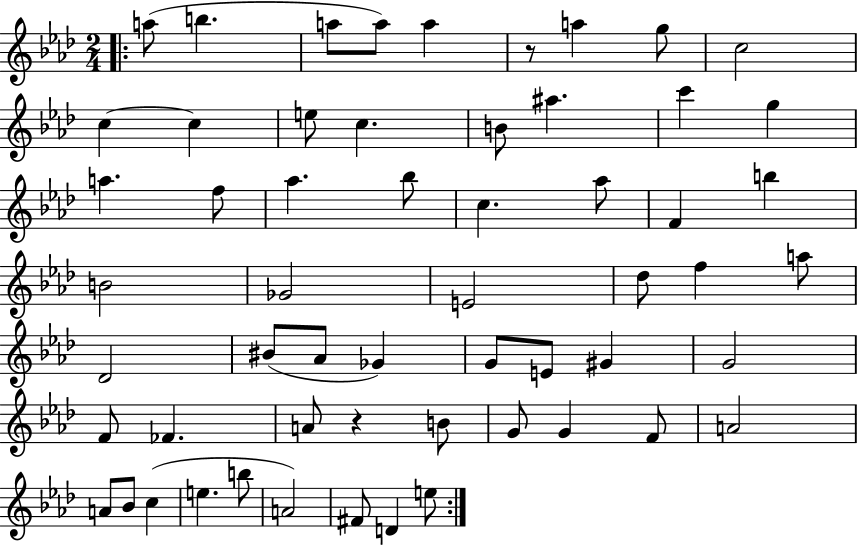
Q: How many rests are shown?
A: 2